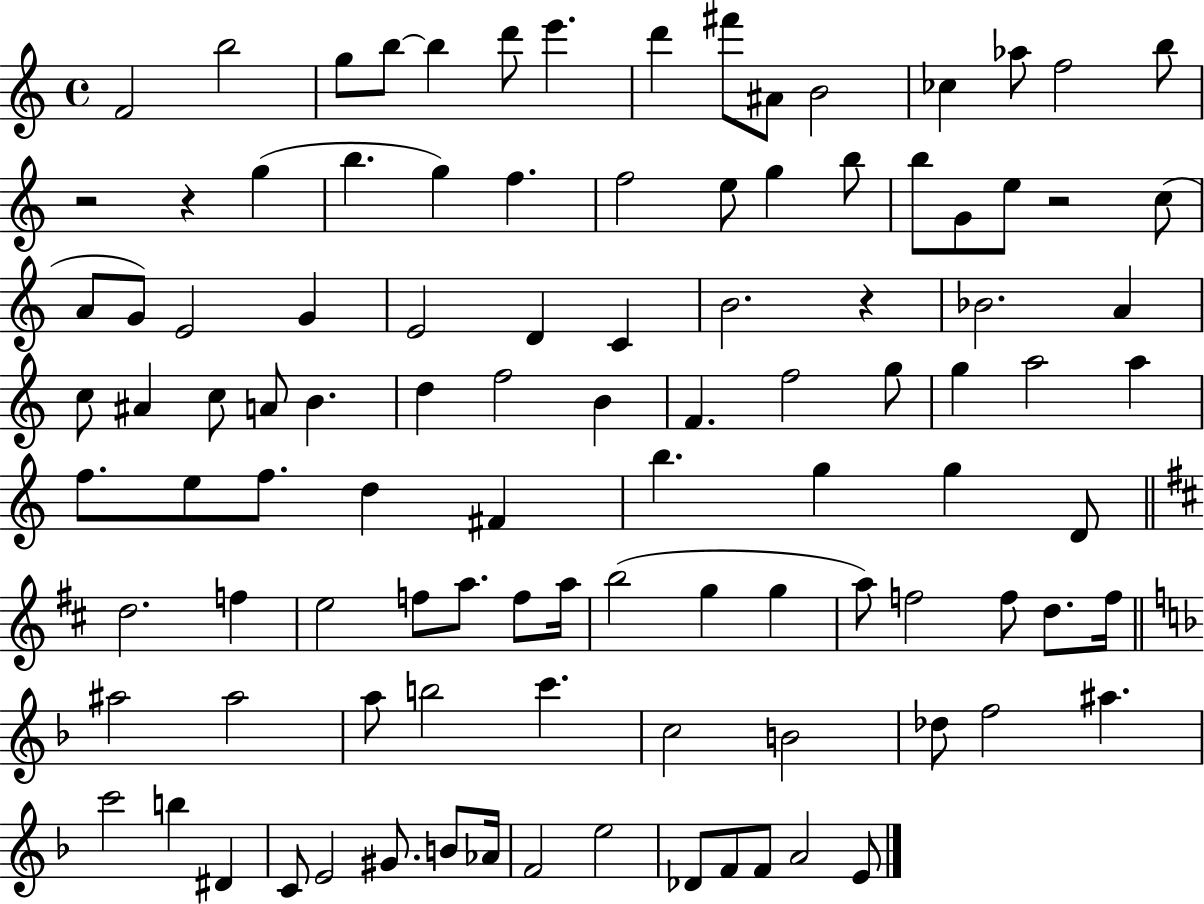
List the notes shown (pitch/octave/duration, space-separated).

F4/h B5/h G5/e B5/e B5/q D6/e E6/q. D6/q F#6/e A#4/e B4/h Cb5/q Ab5/e F5/h B5/e R/h R/q G5/q B5/q. G5/q F5/q. F5/h E5/e G5/q B5/e B5/e G4/e E5/e R/h C5/e A4/e G4/e E4/h G4/q E4/h D4/q C4/q B4/h. R/q Bb4/h. A4/q C5/e A#4/q C5/e A4/e B4/q. D5/q F5/h B4/q F4/q. F5/h G5/e G5/q A5/h A5/q F5/e. E5/e F5/e. D5/q F#4/q B5/q. G5/q G5/q D4/e D5/h. F5/q E5/h F5/e A5/e. F5/e A5/s B5/h G5/q G5/q A5/e F5/h F5/e D5/e. F5/s A#5/h A#5/h A5/e B5/h C6/q. C5/h B4/h Db5/e F5/h A#5/q. C6/h B5/q D#4/q C4/e E4/h G#4/e. B4/e Ab4/s F4/h E5/h Db4/e F4/e F4/e A4/h E4/e